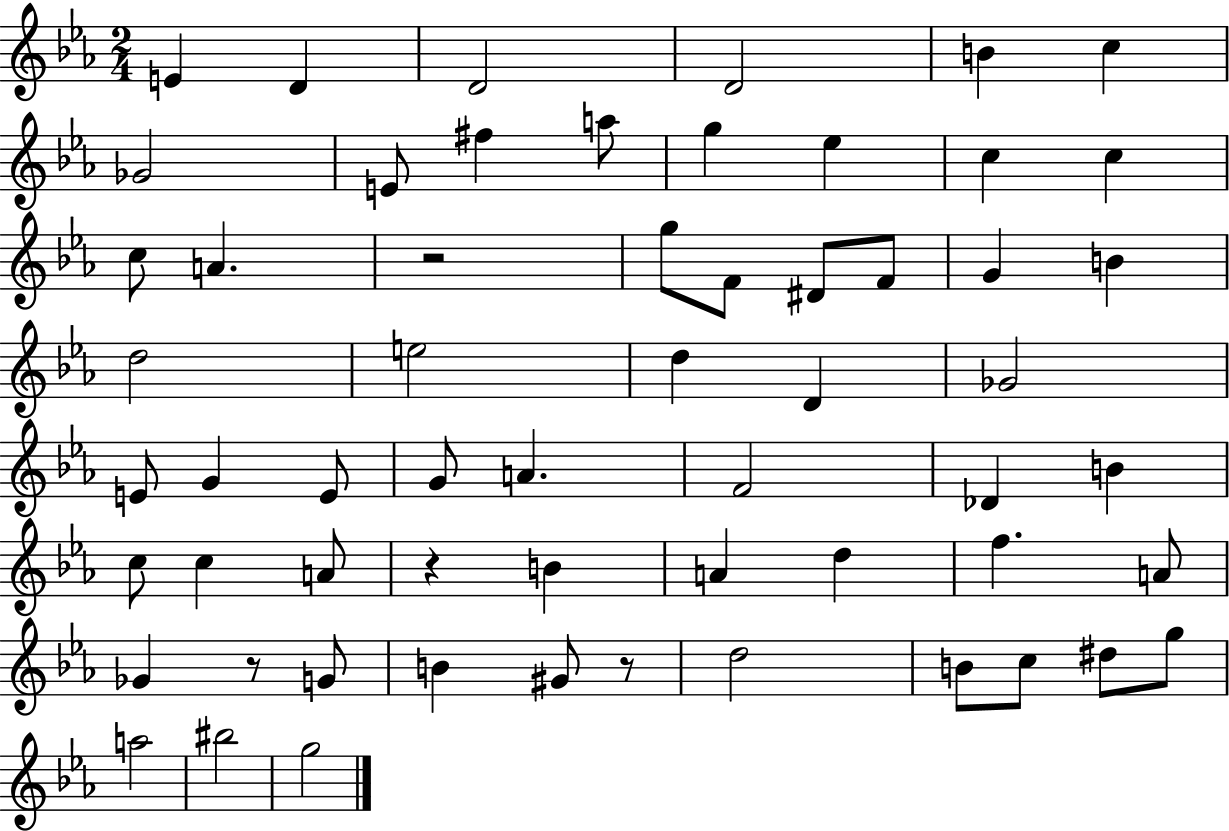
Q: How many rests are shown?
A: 4